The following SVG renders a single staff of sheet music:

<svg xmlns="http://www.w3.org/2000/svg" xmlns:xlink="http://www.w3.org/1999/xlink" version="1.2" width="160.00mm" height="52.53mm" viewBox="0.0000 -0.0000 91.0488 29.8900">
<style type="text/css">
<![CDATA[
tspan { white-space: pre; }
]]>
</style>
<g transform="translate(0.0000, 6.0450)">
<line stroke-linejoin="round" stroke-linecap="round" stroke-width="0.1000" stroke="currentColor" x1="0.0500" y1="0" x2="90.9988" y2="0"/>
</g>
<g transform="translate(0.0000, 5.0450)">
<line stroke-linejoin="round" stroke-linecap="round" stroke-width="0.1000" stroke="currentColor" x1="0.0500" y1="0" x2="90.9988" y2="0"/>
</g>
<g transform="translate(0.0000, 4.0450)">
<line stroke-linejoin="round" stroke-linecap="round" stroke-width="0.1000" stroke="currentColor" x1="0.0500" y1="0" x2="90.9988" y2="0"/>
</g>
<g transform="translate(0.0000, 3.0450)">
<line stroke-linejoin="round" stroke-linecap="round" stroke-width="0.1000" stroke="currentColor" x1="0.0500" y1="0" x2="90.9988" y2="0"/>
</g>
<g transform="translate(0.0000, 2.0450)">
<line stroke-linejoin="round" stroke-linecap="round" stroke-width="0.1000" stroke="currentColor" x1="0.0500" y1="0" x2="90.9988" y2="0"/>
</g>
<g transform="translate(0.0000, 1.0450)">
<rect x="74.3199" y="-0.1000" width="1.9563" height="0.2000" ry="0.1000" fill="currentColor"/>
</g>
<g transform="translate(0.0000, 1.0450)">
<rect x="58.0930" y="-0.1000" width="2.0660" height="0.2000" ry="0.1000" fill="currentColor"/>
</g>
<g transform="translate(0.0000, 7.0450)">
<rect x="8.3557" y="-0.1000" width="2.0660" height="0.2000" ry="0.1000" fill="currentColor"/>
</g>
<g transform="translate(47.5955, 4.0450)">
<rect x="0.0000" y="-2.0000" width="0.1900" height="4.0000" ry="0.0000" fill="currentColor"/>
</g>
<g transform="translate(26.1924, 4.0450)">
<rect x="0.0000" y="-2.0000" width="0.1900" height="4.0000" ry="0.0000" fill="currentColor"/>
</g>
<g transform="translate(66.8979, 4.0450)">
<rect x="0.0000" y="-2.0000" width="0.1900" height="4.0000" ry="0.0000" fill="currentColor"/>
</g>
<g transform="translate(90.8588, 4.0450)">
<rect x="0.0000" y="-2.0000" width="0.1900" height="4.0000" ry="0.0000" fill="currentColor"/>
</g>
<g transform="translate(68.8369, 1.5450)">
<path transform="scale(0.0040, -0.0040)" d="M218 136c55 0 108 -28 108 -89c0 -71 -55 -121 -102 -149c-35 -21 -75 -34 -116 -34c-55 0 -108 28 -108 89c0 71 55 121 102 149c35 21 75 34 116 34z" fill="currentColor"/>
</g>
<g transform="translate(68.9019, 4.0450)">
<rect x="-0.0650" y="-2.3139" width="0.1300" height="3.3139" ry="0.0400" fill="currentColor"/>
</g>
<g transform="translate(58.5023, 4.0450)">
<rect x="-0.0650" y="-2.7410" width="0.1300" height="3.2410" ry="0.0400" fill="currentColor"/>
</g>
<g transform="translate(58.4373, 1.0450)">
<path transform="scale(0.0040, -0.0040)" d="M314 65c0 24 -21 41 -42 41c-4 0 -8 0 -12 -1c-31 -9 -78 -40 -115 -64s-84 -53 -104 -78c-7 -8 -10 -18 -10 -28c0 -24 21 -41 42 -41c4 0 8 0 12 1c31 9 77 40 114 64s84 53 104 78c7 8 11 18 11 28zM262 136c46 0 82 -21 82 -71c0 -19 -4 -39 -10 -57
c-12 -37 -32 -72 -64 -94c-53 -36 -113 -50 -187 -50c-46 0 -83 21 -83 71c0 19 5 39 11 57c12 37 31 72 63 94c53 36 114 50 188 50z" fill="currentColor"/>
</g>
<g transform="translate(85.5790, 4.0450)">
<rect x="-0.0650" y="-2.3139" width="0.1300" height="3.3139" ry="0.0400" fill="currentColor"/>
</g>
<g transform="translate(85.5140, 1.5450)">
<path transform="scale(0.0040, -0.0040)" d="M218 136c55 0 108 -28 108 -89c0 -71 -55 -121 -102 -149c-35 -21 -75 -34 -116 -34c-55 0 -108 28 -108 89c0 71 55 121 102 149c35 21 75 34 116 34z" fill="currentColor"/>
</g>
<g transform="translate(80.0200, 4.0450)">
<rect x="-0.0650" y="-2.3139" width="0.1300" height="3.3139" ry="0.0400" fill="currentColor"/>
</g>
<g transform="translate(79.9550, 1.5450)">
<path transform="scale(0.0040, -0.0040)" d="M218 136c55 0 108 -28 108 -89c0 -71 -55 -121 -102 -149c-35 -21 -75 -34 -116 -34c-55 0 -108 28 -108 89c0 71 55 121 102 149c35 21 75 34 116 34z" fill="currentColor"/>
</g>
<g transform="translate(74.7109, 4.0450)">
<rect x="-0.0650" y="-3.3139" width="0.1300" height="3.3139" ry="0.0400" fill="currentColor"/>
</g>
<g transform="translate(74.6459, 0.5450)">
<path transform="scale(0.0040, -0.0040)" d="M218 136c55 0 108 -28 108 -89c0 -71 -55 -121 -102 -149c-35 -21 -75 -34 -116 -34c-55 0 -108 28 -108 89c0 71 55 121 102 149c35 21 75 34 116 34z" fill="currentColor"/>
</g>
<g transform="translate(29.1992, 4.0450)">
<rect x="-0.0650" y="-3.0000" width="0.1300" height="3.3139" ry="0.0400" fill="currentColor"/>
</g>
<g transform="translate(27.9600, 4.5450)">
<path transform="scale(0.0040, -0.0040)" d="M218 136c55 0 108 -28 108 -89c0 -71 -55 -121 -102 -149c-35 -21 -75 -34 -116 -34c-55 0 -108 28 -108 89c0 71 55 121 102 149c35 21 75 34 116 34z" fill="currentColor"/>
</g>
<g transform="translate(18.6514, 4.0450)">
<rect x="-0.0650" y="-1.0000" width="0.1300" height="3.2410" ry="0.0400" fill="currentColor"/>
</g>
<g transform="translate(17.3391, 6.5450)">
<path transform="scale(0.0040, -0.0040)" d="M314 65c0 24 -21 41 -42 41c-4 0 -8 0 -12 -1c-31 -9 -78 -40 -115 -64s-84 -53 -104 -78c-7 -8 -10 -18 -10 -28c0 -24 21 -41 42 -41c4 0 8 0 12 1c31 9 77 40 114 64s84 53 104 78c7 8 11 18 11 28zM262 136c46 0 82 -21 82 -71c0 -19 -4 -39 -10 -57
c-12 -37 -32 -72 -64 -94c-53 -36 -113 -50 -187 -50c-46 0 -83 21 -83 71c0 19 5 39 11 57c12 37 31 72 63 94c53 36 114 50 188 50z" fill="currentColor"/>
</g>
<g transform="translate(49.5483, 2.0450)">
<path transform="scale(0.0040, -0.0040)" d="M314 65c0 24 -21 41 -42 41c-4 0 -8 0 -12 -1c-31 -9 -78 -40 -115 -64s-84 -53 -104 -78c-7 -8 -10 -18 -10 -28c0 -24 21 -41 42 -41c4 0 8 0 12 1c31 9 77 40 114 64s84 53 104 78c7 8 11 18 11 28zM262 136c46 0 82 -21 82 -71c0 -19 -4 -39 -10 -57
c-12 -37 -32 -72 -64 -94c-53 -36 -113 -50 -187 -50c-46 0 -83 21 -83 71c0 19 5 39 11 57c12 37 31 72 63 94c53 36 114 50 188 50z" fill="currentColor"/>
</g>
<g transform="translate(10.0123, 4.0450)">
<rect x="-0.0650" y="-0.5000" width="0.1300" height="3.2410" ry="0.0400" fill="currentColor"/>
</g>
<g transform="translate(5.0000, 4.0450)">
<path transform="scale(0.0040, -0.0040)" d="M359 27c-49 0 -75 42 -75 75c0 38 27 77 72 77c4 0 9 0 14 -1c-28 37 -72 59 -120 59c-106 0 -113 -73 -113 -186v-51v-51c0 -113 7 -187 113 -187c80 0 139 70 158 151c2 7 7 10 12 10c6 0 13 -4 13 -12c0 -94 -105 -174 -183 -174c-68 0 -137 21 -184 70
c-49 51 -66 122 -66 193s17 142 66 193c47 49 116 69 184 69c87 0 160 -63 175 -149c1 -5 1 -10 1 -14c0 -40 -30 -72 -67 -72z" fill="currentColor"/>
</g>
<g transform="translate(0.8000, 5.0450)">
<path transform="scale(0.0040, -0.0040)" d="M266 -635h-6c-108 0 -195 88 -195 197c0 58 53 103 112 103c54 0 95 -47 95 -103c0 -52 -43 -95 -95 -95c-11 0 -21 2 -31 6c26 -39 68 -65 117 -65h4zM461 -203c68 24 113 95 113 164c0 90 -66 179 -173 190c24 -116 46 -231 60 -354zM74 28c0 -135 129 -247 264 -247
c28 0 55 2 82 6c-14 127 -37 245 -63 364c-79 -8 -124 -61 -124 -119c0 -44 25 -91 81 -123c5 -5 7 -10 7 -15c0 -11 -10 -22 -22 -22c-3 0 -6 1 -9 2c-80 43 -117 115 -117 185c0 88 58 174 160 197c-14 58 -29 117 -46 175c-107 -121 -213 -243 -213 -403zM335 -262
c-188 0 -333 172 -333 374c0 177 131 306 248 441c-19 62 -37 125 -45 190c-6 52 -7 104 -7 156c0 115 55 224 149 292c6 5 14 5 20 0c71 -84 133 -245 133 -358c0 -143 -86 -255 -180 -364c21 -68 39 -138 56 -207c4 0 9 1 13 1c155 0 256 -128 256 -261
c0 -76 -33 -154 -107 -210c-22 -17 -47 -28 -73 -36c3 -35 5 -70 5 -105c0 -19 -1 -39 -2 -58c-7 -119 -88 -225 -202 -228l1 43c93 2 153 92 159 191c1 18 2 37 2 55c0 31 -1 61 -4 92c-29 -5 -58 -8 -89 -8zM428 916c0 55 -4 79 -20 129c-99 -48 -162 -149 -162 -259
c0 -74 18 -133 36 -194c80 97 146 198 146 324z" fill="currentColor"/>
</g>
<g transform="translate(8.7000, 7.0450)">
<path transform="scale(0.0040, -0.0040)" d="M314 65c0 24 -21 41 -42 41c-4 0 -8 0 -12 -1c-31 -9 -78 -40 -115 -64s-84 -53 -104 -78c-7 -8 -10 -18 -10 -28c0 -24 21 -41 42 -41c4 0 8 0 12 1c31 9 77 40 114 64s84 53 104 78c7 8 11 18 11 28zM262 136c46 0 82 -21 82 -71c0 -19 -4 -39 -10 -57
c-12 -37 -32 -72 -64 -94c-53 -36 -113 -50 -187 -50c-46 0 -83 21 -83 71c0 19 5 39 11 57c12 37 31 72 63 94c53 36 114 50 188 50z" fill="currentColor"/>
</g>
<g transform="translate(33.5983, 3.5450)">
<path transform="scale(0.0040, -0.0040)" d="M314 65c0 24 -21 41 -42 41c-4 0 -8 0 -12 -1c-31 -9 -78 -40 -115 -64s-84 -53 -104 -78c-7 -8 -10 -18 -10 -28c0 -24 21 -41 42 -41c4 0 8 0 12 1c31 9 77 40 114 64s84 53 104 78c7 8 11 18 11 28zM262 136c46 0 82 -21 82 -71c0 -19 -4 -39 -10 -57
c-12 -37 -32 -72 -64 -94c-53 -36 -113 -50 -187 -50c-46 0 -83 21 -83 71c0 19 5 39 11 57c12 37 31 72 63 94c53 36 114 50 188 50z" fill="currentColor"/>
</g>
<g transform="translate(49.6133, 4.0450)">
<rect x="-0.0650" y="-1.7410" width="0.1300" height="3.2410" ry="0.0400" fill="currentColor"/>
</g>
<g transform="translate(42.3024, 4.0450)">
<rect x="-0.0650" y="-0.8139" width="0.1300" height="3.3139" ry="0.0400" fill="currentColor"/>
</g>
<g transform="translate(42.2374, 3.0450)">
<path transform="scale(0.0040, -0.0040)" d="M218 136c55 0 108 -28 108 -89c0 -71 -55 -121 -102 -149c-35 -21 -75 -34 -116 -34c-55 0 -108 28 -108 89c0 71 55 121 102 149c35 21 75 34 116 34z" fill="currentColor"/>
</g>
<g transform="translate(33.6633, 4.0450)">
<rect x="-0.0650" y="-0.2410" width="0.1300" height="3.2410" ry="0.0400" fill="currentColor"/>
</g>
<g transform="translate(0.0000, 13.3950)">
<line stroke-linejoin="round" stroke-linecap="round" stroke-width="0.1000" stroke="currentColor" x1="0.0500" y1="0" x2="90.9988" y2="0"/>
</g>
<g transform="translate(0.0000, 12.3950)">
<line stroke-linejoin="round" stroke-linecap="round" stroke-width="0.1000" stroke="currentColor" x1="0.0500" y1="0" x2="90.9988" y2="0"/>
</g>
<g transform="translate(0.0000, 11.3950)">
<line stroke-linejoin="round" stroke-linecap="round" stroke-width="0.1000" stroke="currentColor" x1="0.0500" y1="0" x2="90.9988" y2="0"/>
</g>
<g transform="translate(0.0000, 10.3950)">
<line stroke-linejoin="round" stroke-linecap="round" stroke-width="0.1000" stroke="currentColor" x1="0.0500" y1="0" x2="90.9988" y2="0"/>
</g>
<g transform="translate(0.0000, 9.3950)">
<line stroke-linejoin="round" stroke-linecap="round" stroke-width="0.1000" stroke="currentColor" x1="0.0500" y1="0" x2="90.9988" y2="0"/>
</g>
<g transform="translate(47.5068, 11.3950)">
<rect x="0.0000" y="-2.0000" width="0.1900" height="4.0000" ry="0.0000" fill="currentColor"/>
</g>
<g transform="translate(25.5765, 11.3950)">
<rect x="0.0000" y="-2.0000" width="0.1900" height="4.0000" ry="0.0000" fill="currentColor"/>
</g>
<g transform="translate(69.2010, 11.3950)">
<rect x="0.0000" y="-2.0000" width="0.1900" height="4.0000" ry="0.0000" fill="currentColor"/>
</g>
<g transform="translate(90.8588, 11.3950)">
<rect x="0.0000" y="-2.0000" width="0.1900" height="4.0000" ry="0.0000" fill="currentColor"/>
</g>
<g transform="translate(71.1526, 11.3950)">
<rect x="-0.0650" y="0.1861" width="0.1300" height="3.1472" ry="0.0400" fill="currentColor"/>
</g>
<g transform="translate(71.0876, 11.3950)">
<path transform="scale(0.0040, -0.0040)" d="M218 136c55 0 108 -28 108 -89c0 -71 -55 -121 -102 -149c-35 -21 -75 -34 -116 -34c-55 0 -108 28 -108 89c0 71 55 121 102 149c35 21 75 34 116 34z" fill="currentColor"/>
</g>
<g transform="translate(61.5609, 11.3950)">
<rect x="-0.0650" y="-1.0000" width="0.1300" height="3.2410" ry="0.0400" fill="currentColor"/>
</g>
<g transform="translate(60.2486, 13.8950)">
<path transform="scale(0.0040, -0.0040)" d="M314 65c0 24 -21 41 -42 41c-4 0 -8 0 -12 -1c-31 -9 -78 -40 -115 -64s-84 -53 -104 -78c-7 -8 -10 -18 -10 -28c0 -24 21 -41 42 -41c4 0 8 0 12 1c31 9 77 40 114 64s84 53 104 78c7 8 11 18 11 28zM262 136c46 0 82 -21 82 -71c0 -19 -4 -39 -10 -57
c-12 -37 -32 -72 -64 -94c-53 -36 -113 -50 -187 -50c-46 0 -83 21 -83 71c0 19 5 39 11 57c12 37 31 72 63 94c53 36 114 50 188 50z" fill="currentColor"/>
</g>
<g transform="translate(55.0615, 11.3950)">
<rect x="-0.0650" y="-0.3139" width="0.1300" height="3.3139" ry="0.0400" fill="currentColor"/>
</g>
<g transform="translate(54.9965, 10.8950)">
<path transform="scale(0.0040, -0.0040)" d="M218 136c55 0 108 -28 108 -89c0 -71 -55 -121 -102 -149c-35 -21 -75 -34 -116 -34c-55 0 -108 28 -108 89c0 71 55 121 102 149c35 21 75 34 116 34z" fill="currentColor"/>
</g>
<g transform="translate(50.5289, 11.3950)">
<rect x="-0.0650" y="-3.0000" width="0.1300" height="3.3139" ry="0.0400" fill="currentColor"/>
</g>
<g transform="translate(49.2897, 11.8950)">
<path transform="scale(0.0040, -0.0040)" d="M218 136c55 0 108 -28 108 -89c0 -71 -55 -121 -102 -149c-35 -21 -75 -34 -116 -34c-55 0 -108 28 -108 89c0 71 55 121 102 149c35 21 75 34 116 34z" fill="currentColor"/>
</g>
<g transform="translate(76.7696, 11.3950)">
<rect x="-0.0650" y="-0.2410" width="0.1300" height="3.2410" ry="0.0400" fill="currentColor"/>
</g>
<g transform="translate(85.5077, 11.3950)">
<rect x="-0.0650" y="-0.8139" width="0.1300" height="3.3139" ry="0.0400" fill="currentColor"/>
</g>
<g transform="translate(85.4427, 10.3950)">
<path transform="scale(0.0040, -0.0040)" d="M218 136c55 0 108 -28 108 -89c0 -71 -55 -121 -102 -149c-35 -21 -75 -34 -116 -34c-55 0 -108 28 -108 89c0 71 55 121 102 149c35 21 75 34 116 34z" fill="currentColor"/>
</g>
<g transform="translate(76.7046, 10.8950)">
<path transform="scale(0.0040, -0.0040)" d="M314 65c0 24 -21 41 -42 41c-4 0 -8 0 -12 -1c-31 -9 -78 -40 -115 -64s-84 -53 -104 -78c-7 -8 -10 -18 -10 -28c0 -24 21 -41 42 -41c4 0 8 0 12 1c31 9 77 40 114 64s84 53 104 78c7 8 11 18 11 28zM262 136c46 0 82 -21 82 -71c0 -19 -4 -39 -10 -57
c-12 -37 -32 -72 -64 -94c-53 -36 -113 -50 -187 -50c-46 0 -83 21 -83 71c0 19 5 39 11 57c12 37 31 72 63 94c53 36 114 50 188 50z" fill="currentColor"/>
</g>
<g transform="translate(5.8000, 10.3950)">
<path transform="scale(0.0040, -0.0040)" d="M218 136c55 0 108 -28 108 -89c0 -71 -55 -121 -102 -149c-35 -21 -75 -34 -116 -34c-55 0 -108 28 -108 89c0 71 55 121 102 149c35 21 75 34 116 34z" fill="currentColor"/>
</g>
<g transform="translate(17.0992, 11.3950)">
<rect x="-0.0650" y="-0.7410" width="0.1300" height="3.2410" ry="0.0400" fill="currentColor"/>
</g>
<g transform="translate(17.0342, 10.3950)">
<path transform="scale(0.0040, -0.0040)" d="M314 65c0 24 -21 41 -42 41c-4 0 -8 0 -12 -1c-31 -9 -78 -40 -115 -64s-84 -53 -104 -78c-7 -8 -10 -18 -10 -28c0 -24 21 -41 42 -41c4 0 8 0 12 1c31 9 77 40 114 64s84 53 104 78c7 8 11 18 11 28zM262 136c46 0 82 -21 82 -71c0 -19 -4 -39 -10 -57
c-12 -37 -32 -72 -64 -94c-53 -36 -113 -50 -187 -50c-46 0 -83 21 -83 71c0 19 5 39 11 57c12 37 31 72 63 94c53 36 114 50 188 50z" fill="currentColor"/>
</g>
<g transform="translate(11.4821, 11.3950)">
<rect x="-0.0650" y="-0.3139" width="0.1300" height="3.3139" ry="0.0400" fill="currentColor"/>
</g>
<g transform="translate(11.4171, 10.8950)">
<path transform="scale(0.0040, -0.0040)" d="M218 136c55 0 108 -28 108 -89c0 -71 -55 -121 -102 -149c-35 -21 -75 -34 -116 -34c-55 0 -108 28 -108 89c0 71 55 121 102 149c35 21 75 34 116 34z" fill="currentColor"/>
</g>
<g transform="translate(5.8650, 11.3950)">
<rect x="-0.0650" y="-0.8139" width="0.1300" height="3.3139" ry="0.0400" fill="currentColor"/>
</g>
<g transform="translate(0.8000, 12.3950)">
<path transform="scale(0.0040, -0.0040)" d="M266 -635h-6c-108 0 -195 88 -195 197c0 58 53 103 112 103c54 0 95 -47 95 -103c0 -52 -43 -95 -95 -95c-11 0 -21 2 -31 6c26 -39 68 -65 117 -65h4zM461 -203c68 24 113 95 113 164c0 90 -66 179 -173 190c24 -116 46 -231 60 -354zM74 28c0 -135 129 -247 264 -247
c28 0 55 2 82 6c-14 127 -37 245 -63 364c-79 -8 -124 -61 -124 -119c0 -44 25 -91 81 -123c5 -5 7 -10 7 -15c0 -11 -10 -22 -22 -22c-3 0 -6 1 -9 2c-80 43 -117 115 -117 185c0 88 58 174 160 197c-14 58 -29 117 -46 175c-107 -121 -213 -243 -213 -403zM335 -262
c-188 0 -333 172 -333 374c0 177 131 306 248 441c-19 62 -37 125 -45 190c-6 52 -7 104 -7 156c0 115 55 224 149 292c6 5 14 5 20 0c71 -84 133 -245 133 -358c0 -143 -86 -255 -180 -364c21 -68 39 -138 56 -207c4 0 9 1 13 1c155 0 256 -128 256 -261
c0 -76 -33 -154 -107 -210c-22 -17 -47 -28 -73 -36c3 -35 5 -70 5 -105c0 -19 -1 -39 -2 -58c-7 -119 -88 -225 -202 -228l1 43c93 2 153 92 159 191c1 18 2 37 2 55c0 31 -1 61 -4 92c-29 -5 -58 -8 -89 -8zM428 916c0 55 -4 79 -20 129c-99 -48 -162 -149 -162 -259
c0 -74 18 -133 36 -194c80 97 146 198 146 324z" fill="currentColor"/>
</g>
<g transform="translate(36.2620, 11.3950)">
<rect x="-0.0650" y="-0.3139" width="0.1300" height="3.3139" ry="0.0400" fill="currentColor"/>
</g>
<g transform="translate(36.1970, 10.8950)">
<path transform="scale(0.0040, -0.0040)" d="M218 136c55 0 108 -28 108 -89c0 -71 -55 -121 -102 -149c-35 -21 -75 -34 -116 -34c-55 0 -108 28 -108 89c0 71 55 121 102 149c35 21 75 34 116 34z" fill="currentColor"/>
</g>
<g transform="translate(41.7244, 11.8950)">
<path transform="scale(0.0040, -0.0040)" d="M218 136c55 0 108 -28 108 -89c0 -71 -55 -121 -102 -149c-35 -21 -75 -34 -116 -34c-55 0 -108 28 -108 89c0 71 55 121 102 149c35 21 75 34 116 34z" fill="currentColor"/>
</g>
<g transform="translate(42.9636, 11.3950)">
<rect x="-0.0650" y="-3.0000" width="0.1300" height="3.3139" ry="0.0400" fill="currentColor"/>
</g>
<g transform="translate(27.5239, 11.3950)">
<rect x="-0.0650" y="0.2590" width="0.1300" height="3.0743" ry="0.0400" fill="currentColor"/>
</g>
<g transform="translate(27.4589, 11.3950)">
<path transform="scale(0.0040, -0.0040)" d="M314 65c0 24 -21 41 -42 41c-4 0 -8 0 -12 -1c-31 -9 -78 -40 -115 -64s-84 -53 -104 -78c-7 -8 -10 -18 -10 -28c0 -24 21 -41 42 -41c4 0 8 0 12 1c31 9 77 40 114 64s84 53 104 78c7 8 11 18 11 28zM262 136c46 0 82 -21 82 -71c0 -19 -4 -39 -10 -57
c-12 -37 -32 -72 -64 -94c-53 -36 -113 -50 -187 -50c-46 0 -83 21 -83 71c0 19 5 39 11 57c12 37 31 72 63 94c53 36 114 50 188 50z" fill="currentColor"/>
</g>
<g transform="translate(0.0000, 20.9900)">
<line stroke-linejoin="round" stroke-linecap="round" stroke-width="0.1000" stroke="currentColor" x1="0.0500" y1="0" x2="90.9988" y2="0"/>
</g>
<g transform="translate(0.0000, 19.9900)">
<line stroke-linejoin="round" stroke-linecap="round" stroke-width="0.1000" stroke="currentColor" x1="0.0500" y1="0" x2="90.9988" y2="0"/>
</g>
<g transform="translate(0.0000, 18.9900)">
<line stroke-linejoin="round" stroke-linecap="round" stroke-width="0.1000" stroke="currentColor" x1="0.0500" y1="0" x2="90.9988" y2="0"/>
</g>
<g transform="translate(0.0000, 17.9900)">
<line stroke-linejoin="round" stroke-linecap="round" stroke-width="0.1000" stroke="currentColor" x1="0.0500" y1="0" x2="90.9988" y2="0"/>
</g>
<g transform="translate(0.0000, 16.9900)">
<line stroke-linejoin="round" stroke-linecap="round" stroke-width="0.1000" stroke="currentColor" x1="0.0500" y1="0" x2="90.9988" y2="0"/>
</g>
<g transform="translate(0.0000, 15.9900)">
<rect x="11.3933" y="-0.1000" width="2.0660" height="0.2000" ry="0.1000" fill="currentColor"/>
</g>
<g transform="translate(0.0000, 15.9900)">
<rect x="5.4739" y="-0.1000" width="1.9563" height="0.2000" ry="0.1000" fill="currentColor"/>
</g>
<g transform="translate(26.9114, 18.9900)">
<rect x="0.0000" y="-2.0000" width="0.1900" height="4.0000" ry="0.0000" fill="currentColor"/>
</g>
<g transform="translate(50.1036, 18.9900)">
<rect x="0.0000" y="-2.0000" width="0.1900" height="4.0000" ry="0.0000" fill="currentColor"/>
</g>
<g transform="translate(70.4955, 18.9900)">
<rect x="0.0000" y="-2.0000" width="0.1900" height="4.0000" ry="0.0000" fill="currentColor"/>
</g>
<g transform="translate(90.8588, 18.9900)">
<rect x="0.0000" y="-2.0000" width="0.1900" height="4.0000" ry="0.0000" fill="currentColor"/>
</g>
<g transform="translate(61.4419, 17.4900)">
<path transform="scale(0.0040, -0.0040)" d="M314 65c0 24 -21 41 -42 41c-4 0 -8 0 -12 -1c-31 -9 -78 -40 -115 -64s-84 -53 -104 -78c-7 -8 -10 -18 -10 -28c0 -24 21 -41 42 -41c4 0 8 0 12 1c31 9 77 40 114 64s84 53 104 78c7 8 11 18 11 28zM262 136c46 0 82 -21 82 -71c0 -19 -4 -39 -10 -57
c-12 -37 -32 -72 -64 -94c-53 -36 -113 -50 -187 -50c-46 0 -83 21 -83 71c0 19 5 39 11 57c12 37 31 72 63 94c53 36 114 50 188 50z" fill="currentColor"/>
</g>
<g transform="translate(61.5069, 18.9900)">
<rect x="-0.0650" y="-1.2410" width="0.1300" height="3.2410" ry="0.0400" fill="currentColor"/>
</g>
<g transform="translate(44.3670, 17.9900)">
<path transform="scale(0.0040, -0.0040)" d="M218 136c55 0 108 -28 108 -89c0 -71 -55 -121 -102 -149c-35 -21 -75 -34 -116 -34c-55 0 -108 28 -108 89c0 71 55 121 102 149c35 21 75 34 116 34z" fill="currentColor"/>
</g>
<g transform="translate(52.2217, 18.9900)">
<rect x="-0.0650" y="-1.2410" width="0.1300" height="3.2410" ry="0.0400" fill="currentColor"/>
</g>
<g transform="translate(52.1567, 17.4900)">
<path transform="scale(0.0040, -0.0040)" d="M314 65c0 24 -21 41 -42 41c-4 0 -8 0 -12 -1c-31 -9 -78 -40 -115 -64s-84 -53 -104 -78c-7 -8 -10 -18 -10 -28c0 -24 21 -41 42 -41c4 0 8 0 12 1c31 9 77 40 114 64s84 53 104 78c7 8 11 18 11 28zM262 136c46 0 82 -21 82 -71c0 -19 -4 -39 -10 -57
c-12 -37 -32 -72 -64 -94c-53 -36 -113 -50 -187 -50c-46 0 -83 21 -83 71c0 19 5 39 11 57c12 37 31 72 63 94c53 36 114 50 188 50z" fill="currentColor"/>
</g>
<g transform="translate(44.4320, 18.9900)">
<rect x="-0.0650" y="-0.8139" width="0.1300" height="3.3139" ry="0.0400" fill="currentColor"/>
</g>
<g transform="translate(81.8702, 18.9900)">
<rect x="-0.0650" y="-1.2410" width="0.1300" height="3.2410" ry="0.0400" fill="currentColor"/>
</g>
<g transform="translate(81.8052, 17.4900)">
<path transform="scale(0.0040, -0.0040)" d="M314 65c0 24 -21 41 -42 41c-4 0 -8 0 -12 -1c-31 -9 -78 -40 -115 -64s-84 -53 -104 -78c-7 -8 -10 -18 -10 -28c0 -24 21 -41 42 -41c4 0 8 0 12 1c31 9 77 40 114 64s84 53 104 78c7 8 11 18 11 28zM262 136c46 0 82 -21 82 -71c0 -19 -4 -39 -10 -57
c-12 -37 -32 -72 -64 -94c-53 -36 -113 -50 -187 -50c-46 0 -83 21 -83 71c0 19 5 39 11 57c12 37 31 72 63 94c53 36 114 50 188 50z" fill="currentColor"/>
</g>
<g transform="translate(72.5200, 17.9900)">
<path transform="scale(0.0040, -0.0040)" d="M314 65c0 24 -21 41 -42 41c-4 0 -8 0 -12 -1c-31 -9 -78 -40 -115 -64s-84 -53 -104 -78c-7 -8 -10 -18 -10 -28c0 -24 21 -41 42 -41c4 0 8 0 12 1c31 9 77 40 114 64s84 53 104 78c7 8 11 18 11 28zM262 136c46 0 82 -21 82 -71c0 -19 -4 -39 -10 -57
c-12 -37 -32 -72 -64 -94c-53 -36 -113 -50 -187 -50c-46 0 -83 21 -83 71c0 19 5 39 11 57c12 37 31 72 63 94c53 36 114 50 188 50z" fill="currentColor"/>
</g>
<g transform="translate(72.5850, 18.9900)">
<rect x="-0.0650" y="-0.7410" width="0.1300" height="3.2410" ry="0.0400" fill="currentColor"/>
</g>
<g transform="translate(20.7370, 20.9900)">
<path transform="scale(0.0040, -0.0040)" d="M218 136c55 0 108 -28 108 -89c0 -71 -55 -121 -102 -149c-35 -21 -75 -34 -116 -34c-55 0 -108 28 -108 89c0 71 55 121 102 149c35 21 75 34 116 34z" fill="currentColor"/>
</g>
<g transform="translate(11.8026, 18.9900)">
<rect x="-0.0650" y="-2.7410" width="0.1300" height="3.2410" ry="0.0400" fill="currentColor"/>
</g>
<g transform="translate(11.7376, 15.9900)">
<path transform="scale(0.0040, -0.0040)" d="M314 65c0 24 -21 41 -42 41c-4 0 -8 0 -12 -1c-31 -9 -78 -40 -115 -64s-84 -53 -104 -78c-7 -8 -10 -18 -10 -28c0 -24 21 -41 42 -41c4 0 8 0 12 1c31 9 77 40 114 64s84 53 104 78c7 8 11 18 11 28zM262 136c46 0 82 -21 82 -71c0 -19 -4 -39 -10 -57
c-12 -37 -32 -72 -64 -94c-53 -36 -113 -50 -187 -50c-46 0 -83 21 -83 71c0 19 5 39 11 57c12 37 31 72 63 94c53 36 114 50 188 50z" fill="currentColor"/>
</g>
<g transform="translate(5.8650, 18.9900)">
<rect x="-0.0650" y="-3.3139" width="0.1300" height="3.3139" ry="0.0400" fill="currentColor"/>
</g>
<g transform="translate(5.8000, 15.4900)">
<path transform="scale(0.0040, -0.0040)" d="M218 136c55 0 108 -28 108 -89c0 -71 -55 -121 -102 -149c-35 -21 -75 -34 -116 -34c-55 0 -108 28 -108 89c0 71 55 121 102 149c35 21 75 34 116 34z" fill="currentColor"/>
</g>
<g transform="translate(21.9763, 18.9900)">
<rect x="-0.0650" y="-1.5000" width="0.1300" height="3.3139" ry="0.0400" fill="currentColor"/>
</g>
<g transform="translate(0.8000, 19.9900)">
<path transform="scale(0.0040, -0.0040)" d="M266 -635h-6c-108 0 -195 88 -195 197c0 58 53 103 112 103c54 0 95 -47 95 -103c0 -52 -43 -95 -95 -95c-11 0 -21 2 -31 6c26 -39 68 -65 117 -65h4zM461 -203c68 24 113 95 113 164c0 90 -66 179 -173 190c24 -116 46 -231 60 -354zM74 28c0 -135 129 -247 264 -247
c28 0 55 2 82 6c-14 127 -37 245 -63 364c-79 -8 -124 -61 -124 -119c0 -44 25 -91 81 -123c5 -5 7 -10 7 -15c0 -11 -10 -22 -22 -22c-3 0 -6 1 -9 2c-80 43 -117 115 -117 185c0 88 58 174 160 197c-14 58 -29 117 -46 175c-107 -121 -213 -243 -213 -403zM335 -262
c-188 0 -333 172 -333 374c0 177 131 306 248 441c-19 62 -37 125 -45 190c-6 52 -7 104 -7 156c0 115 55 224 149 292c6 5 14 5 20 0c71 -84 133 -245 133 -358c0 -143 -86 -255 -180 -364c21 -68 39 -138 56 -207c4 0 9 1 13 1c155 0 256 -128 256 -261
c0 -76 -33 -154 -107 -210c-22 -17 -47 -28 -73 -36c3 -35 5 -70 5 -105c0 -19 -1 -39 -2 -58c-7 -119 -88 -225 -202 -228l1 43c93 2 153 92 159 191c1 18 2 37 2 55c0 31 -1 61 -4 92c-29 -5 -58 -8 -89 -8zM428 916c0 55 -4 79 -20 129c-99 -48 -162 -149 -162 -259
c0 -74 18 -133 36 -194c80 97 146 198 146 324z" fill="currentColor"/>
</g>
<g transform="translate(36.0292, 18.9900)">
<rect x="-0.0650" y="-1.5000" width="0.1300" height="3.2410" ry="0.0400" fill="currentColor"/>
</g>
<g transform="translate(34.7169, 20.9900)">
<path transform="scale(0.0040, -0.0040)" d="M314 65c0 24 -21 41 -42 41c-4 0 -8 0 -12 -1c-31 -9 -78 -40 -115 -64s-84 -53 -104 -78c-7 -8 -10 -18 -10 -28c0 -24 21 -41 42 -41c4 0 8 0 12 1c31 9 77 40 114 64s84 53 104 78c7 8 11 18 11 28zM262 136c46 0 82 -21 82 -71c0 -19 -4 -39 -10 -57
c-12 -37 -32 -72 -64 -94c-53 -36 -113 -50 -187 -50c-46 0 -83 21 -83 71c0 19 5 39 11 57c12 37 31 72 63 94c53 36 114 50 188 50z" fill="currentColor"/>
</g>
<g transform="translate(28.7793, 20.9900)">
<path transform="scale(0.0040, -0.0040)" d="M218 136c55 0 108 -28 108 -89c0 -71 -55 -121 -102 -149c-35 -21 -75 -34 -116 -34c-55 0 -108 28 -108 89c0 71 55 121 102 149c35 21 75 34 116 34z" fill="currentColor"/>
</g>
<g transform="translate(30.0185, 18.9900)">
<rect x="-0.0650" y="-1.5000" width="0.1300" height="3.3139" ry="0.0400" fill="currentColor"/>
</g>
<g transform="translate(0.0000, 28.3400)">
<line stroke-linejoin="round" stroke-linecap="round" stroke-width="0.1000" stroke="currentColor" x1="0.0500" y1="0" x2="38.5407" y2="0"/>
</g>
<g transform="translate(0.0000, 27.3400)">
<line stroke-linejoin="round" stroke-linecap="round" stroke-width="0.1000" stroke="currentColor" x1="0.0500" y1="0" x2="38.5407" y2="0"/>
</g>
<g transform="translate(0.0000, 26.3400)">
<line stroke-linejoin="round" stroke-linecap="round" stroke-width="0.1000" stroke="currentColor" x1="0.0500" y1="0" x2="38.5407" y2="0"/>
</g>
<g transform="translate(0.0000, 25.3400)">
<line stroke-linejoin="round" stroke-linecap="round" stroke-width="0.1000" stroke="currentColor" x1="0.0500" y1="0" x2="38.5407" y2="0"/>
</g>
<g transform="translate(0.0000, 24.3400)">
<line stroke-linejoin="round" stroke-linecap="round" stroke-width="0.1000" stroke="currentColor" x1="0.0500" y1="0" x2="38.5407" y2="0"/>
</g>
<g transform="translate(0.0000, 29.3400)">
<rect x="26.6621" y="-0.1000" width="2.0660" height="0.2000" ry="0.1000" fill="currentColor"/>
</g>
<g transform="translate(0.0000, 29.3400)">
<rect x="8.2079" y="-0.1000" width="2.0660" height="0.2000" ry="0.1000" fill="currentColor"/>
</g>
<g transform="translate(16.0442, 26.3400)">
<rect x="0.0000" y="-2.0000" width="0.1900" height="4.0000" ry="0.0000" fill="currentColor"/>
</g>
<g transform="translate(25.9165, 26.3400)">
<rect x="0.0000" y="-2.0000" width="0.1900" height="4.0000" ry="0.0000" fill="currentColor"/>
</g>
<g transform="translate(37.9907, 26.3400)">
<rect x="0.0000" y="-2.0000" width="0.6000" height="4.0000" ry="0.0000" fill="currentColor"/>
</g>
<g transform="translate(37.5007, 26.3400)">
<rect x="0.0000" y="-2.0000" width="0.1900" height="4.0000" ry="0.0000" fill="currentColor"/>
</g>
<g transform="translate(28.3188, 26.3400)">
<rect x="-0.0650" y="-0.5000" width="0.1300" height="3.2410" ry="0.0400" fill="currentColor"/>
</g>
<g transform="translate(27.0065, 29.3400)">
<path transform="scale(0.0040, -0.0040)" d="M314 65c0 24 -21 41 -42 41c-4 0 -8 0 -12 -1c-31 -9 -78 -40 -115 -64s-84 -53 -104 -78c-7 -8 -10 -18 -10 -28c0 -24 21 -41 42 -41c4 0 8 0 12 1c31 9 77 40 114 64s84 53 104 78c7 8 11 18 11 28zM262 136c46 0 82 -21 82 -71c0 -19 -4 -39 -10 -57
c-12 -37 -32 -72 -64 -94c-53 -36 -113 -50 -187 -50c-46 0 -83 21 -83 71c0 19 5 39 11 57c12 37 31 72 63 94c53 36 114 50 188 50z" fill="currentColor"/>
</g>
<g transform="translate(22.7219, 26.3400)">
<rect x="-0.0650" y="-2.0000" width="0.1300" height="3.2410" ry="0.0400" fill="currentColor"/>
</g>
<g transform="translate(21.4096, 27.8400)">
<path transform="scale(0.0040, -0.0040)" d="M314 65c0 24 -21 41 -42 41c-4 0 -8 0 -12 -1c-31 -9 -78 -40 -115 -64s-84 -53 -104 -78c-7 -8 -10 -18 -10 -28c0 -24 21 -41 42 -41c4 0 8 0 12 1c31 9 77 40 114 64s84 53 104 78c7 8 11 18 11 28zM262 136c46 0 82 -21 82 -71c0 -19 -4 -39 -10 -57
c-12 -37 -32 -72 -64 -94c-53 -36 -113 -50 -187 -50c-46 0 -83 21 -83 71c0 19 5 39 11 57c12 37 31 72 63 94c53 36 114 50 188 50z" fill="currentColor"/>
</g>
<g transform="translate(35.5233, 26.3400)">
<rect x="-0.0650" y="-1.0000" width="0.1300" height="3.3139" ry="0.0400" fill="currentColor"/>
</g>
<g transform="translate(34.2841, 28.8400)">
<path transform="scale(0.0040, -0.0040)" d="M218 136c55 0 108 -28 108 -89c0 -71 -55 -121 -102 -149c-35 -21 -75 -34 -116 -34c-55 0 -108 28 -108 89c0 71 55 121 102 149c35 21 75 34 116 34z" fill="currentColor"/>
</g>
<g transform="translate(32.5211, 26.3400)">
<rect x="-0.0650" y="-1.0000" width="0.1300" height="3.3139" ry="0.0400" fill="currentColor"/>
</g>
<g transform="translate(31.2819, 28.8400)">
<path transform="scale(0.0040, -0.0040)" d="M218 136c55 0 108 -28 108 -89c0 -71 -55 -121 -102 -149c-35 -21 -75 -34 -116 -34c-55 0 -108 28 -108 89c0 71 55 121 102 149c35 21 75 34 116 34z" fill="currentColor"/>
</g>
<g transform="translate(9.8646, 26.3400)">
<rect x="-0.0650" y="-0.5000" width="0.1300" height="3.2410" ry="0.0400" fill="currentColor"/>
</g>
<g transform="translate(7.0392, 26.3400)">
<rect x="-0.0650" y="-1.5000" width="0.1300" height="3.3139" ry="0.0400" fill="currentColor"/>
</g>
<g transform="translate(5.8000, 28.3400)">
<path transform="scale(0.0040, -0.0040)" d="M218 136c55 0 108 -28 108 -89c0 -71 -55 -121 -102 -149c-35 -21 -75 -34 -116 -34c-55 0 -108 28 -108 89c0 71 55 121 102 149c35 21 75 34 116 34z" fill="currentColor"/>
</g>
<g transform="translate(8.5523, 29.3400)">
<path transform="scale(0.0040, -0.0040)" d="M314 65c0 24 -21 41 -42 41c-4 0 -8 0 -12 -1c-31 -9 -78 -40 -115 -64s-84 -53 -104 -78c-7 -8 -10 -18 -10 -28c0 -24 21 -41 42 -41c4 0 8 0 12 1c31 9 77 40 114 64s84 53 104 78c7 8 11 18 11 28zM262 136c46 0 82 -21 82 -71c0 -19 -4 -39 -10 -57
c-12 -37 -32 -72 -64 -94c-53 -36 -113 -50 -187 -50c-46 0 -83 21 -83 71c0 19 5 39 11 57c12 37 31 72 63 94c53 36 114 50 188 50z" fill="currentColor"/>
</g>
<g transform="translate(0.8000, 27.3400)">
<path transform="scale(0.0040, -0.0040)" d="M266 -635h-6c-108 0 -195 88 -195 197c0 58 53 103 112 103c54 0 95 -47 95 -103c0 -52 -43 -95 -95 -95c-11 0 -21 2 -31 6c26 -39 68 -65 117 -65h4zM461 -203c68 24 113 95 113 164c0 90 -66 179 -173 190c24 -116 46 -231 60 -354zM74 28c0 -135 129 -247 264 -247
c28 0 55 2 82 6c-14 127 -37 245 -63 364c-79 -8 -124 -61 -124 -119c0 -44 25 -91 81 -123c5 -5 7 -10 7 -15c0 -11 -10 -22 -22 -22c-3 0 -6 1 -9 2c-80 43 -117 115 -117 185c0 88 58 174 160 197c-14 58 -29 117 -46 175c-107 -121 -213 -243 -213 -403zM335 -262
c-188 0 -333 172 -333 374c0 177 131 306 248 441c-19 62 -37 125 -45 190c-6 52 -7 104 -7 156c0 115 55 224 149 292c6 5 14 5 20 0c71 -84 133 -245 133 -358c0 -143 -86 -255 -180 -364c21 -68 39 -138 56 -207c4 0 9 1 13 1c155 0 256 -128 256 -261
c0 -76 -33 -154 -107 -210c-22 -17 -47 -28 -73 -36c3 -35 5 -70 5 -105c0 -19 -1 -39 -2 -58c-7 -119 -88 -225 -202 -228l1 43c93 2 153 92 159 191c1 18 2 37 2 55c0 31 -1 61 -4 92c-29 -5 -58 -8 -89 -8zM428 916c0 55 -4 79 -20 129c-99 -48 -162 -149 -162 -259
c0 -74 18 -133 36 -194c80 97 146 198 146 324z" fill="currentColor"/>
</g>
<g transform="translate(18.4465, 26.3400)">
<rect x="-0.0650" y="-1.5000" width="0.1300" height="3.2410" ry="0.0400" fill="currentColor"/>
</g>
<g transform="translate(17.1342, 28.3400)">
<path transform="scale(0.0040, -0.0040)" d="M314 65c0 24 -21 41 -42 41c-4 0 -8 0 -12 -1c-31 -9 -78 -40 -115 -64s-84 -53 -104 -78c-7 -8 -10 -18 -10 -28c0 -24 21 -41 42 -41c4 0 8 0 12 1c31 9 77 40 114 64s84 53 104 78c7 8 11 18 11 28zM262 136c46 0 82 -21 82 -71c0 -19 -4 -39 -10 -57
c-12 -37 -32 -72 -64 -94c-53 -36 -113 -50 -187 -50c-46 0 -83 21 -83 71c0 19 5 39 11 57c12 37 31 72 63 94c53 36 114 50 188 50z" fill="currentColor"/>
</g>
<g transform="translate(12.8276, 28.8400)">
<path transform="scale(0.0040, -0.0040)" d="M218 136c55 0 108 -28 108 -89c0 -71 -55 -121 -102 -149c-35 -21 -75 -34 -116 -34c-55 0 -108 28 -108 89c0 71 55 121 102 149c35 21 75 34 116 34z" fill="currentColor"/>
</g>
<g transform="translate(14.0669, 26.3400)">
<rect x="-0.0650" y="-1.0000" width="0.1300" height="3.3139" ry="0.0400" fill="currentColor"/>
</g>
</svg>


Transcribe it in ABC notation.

X:1
T:
M:C
L:1/8
K:C
C4 D4 | A2 c4 d2 | f4 a4 | g2 b2 g2 g2 |
d2 c2 d4 | B4 c2 A2 | A2 c2 D4 | B2 c4 d2 |
b2 a4 E2 | E2 E4 d2 | e4 e4 | d4 e4 |
E2 C4 D2 | E4 F4 | C4 D2 D2 |]